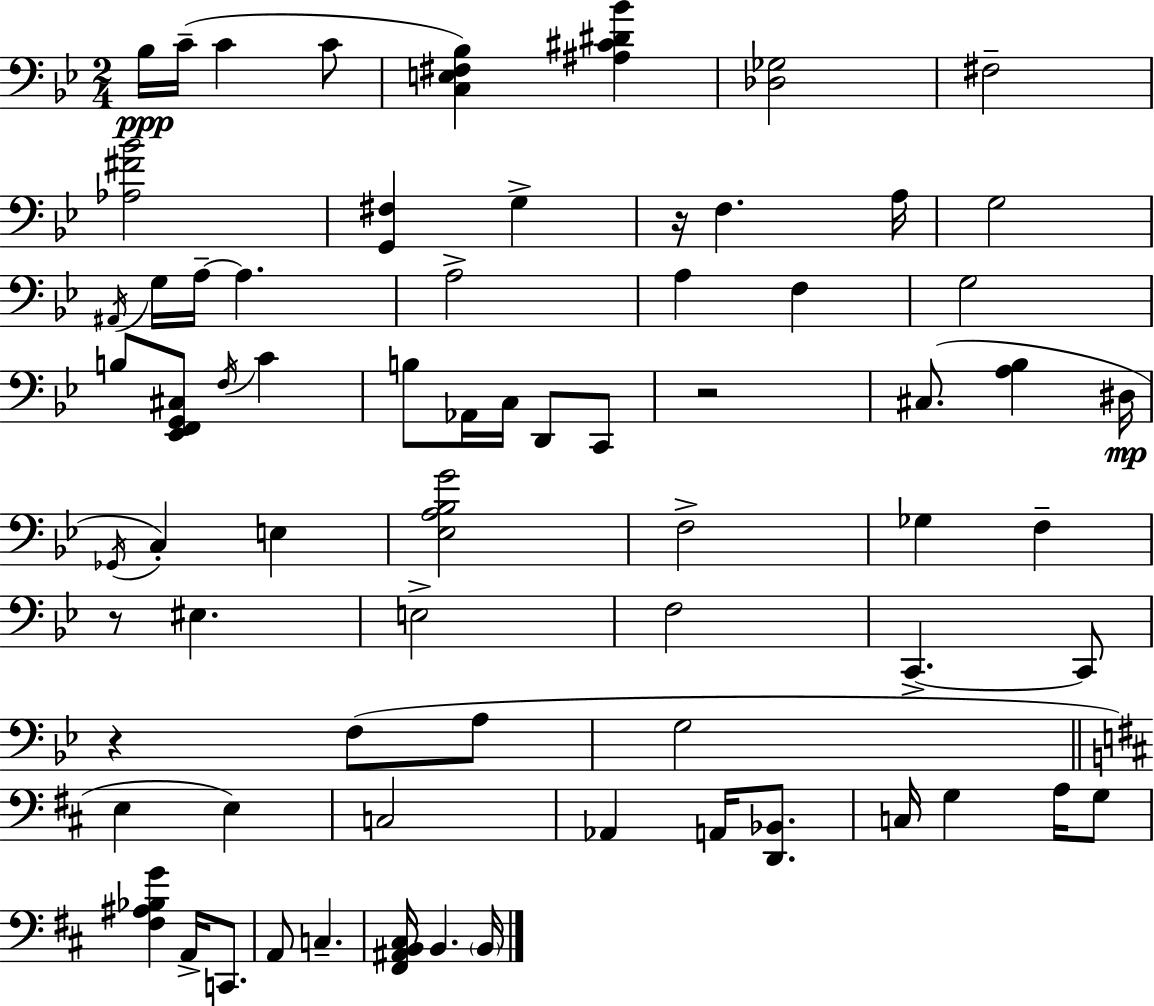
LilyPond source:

{
  \clef bass
  \numericTimeSignature
  \time 2/4
  \key bes \major
  bes16\ppp c'16--( c'4 c'8 | <c e fis bes>4) <ais cis' dis' bes'>4 | <des ges>2 | fis2-- | \break <aes fis' bes'>2 | <g, fis>4 g4-> | r16 f4. a16 | g2 | \break \acciaccatura { ais,16 } g16 a16--~ a4. | a2-> | a4 f4 | g2 | \break b8 <ees, f, g, cis>8 \acciaccatura { f16 } c'4 | b8 aes,16 c16 d,8 c,8 | r2 | cis8.( <a bes>4 dis16\mp | \break \acciaccatura { ges,16 }) c4-. e4 | <ees a bes g'>2 | f2-> | ges4 f4-- | \break r8 eis4. | e2-> | f2 | c,4.->~ c,8 | \break r4 f8( a8 | g2 | \bar "||" \break \key d \major e4 e4) | c2 | aes,4 a,16 <d, bes,>8. | c16 g4 a16 g8 | \break <fis ais bes g'>4 a,16-> c,8. | a,8 c4.-- | <fis, ais, b, cis>16 b,4. \parenthesize b,16 | \bar "|."
}